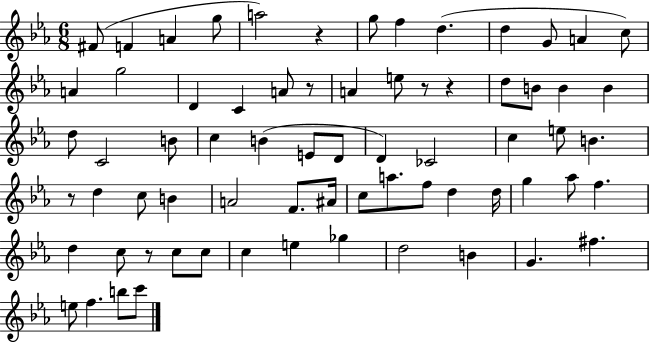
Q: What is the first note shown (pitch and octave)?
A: F#4